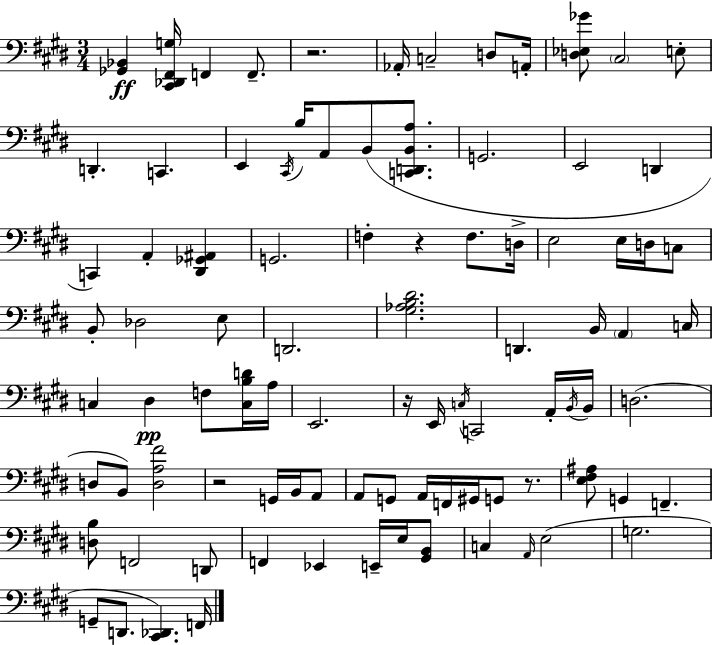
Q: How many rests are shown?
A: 5